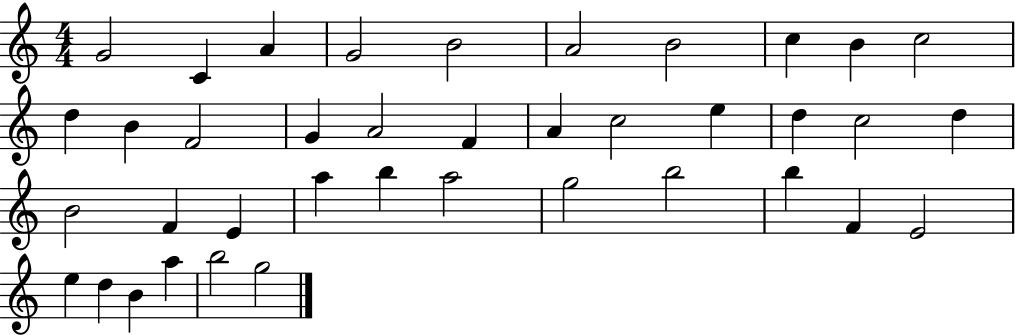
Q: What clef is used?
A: treble